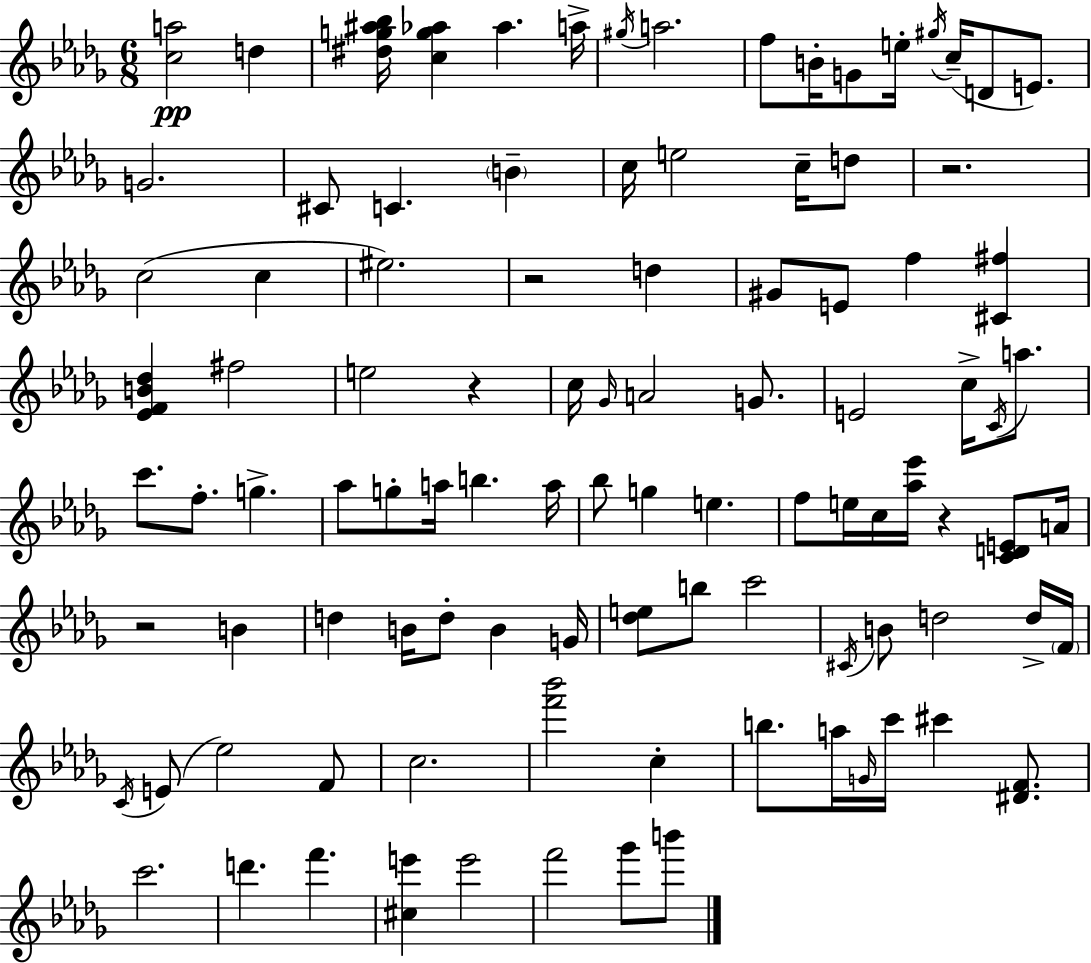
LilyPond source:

{
  \clef treble
  \numericTimeSignature
  \time 6/8
  \key bes \minor
  <c'' a''>2\pp d''4 | <dis'' g'' ais'' bes''>16 <c'' g'' aes''>4 aes''4. a''16-> | \acciaccatura { gis''16 } a''2. | f''8 b'16-. g'8 e''16-. \acciaccatura { gis''16 } c''16--( d'8 e'8.) | \break g'2. | cis'8 c'4. \parenthesize b'4-- | c''16 e''2 c''16-- d''8 | r2. | \break c''2( c''4 | eis''2.) | r2 d''4 | gis'8 e'8 f''4 <cis' fis''>4 | \break <ees' f' b' des''>4 fis''2 | e''2 r4 | c''16 \grace { ges'16 } a'2 g'8. | e'2 c''16-> \acciaccatura { c'16 } a''8. | \break c'''8. f''8.-. g''4.-> | aes''8 g''8-. a''16 b''4. a''16 | bes''8 g''4 e''4. | f''8 e''16 c''16 <aes'' ees'''>16 r4 <c' d' e'>8 a'16 | \break r2 b'4 | d''4 b'16 d''8-. b'4 g'16 | <des'' e''>8 b''8 c'''2 | \acciaccatura { cis'16 } b'8 d''2 d''16-> \parenthesize f'16 | \break \acciaccatura { c'16 }( e'8 ees''2) f'8 | c''2. | <f''' bes'''>2 c''4-. | b''8. a''16 \grace { g'16 } c'''16 cis'''4 <dis' f'>8. | \break c'''2. | d'''4. f'''4. | <cis'' e'''>4 e'''2 | f'''2 ges'''8 b'''8 | \break \bar "|."
}